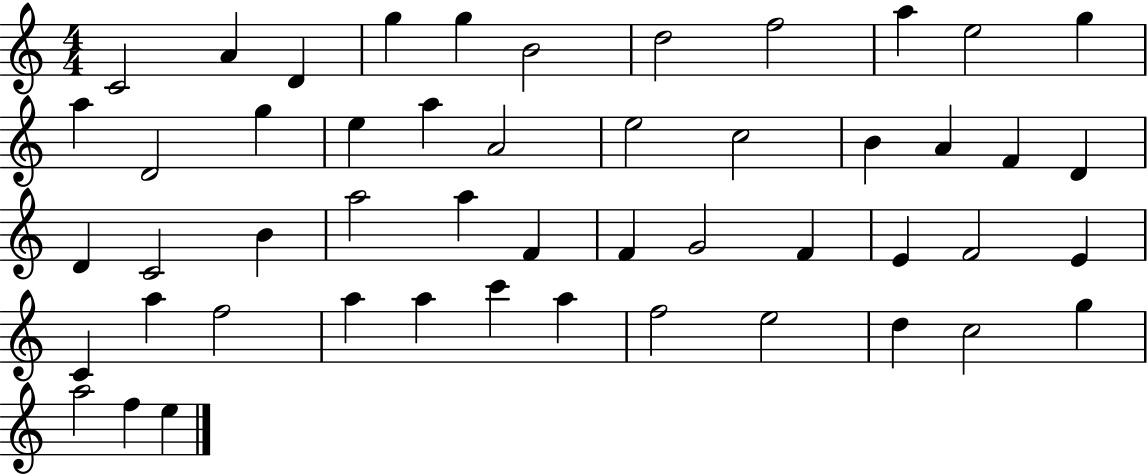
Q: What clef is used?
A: treble